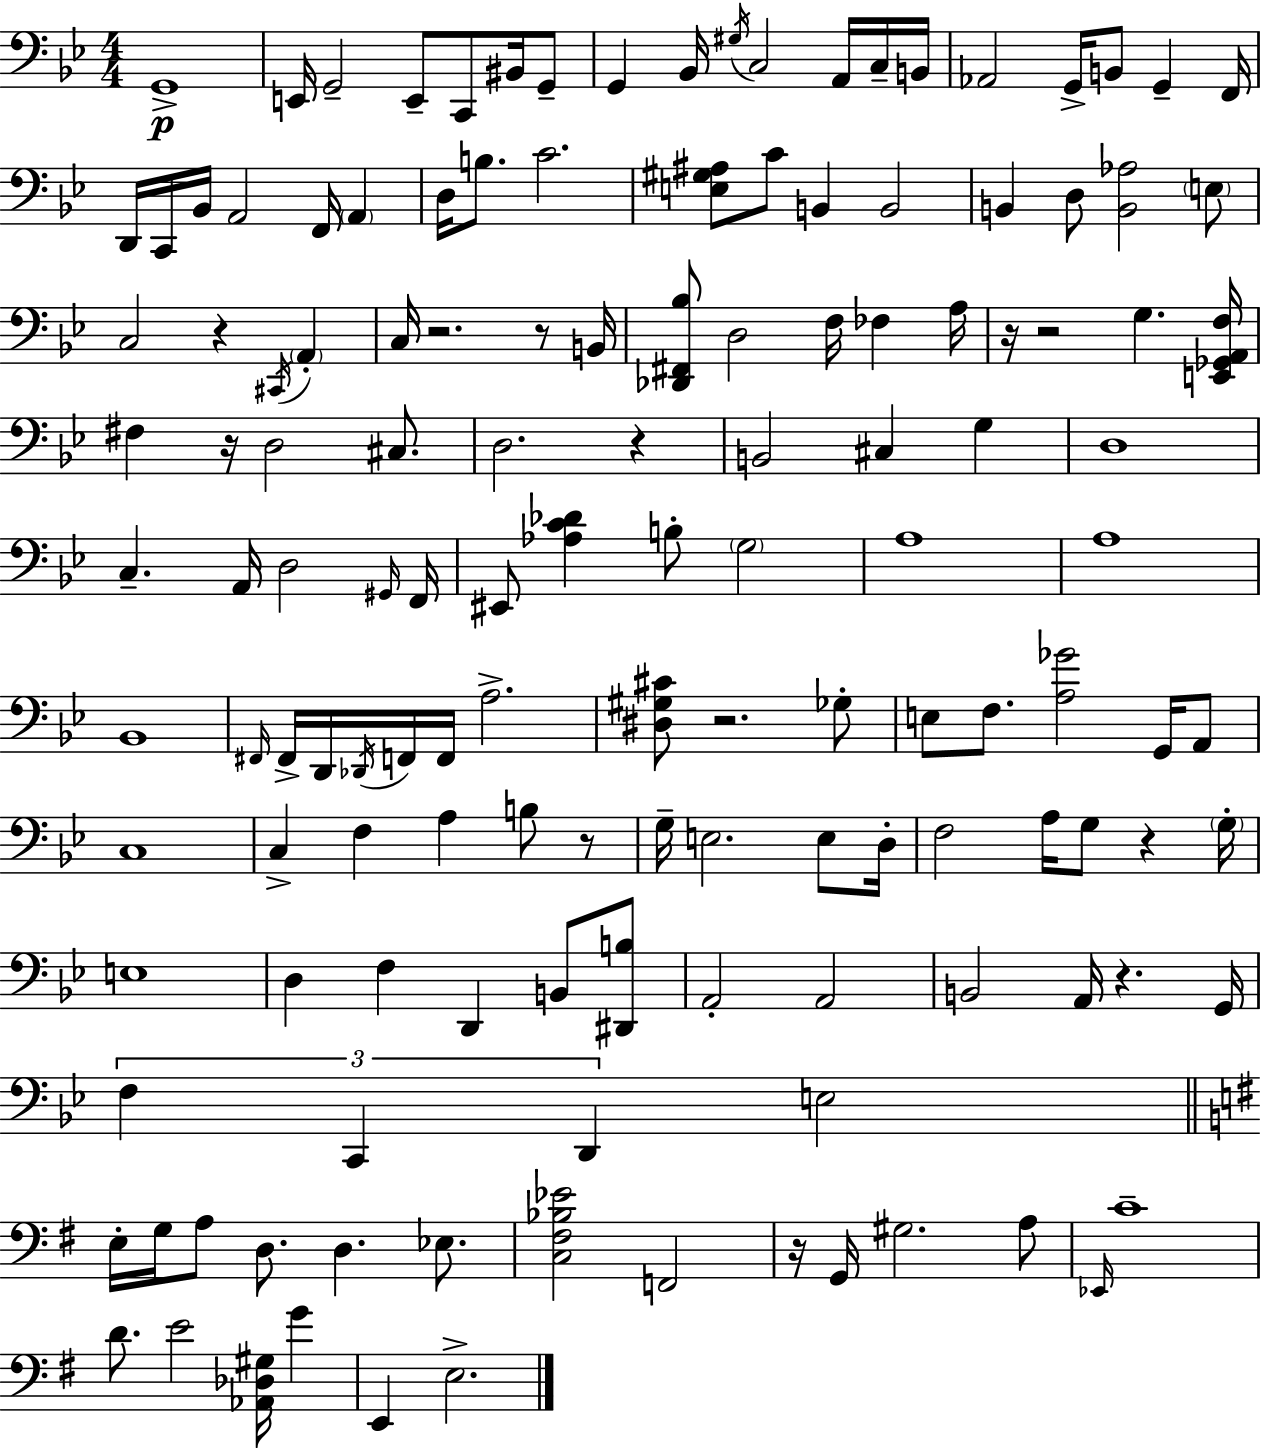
{
  \clef bass
  \numericTimeSignature
  \time 4/4
  \key g \minor
  g,1->\p | e,16 g,2-- e,8-- c,8 bis,16 g,8-- | g,4 bes,16 \acciaccatura { gis16 } c2 a,16 c16-- b,16 | aes,2 g,16-> b,8 g,4-- f,16 | \break d,16 c,16 bes,16 a,2 f,16 \parenthesize a,4 | d16 b8. c'2. | <e gis ais>8 c'8 b,4 b,2 | b,4 d8 <b, aes>2 \parenthesize e8 | \break c2 r4 \acciaccatura { cis,16 } \parenthesize a,4-. | c16 r2. r8 b,16 | <des, fis, bes>8 d2 f16 fes4 a16 | r16 r2 g4. <e, ges, a, f>16 | \break fis4 r16 d2 cis8. | d2. r4 | b,2 cis4 g4 | d1 | \break c4.-- a,16 d2 \grace { gis,16 } f,16 | eis,8 <aes c' des'>4 b8-. \parenthesize g2 | a1 | a1 | \break bes,1 | \grace { fis,16 } fis,16-> d,16 \acciaccatura { des,16 } f,16 f,16 a2.-> | <dis gis cis'>8 r2. ges8-. | e8 f8. <a ges'>2 g,16 a,8 | \break c1 | c4-> f4 a4 b8 r8 | g16-- e2. e8 d16-. | f2 a16 g8 r4 \parenthesize g16-. | \break e1 | d4 f4 d,4 b,8 <dis, b>8 | a,2-. a,2 | b,2 a,16 r4. g,16 | \break \tuplet 3/2 { f4 c,4 d,4 } e2 | \bar "||" \break \key g \major e16-. g16 a8 d8. d4. ees8. | <c fis bes ees'>2 f,2 | r16 g,16 gis2. a8 | \grace { ees,16 } c'1-- | \break d'8. e'2 <aes, des gis>16 g'4 | e,4 e2.-> | \bar "|."
}